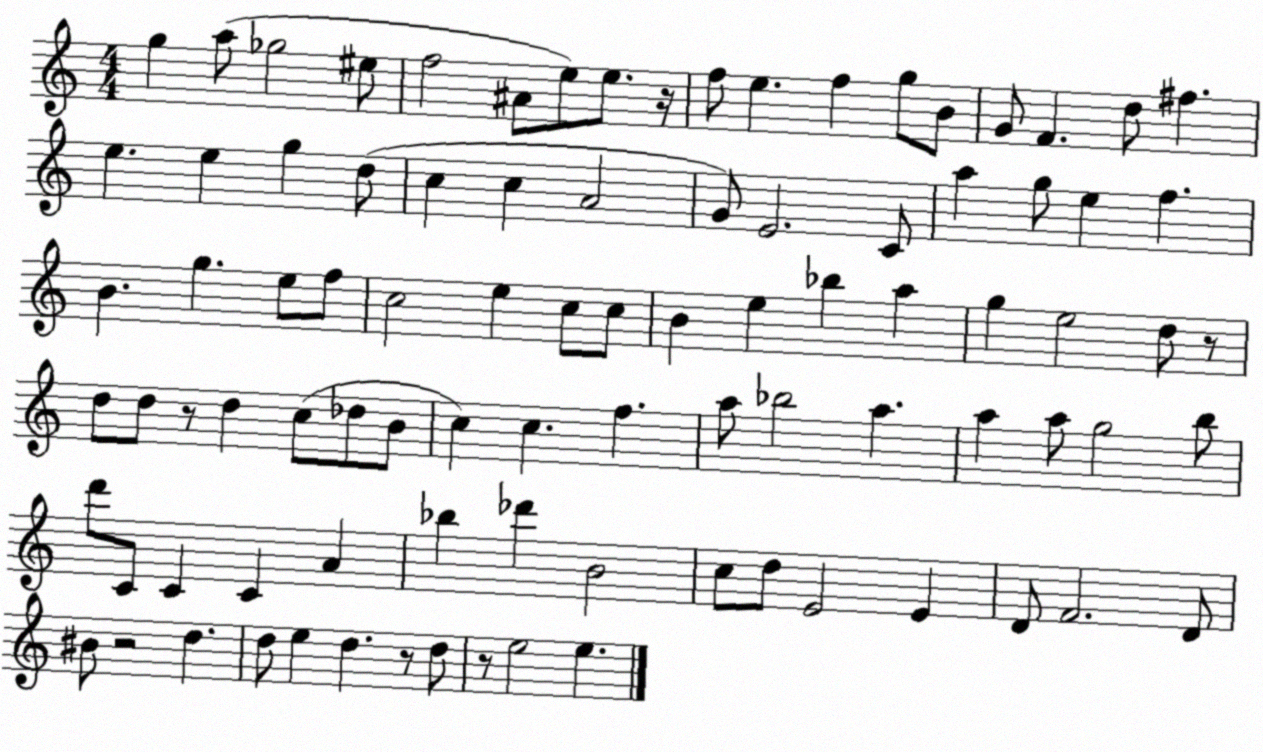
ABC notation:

X:1
T:
M:4/4
L:1/8
K:C
g2 (a _g4 ^e | f4 ^A e) e3/2 z/2 | f e3 f2 g B | G F3 d ^f3 |
e3 e2 g2 (d | c2 c2 A4 | G) E6 C | a2 g e2 f3 |
B3 g3 e f | c4 e2 c c | B2 e2 _b2 a2 | g2 e4 d z |
d d z d2 (c _d B | c2) c3 f3 | a _b4 a3 | a2 a g4 b |
d' C C2 C2 A2 | _b2 _d'2 =B4 | c d E4 E2 | D F6 D |
^B z4 d3 | d e2 d3 z d | z e4 e3 |]